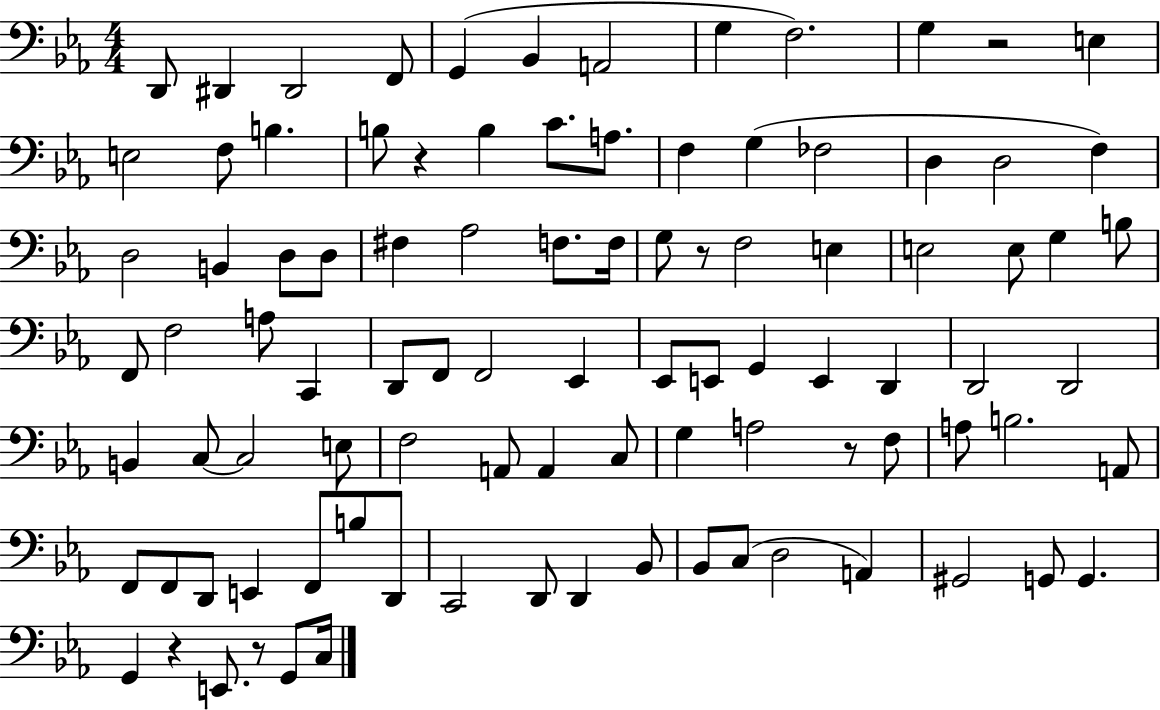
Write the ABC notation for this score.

X:1
T:
M:4/4
L:1/8
K:Eb clef=bass
D,, ^D,,2 ^D,,4 F,, | (G,,2 B,,2 =A,,4 | G,2 F,6) | G,2 z4 =E,2 |
=E,4 F, =B,3 | =B, z2 =B,2 C3/2 =A,3/2 | F,2 (G,2 _F,4 | D,2 D,4 F,2) |
D,4 =B,,2 D, D, | ^F,2 A,4 =F,3/2 =F,/2 | G, z F,4 =E,2 | =E,4 =E, G,2 =B, |
F,, F,4 =A, C,,2 | D,, F,, F,,4 E,,2 | E,, =E,, G,,2 =E,,2 D,,2 | D,,4 D,,4 |
=B,,2 C,- C,4 =E, | F,4 =A,, =A,,2 C, | G,2 =A,4 z F, | =A, =B,6 =A,, |
F,, F,, D,, =E,,2 F,, =B, D,, | C,,4 D,, D,,2 B,, | B,, (C, D,4 =A,,2) | ^G,,4 =G,, =G,,3 |
G,,2 z2 =E,,3/2 z G,, C,/2 |]